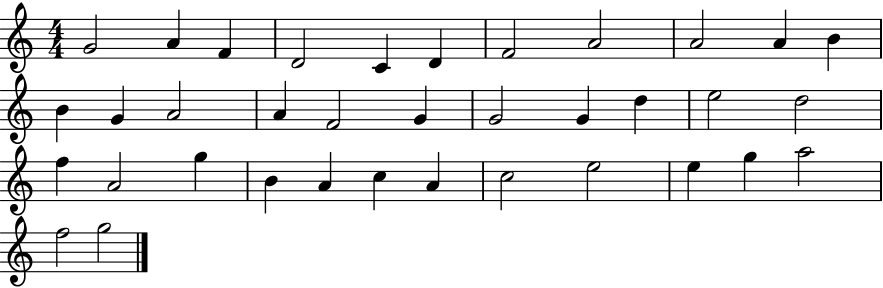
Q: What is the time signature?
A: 4/4